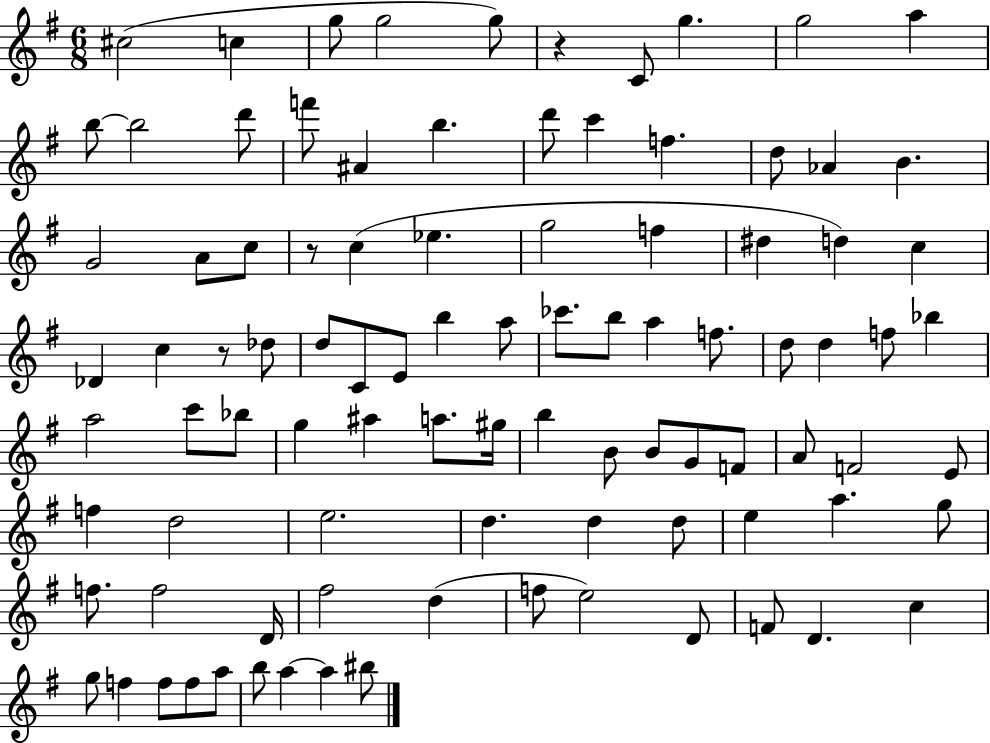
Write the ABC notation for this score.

X:1
T:
M:6/8
L:1/8
K:G
(^c4 =c2 | g g4 g) | z2 C g3 | g4 a2 |
b- b4 d' | =f' ^A2 b3 | d' c'2 =f3 | d _A2 B3 |
G4 A c | z (c2 _e3 | g4 =f2 | ^d2 =d2) c2 |
_D2 c2 z _d | d C E b2 a | _c'3/2 b a2 =f3/2 | d d2 =f _b2 |
a4 c' _b | g2 ^a2 =a3/2 ^g/2 | b2 B B G =F | A =F4 E |
=f2 d4 | e6 | d3 d2 d | e2 a3 g |
=f3/2 =f4 D/2 | f4 (d2 | =f e4) D | =F D3 c2 |
g =f2 =f =f a | b a2- a2 ^b |]